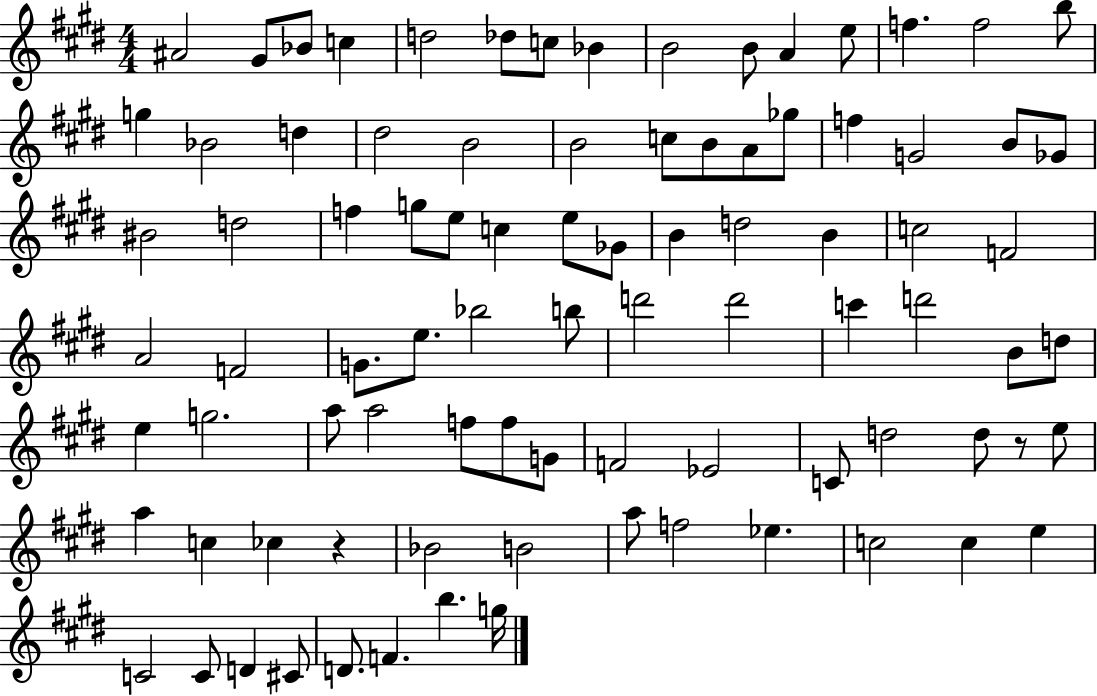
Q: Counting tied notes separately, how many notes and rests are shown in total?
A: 88